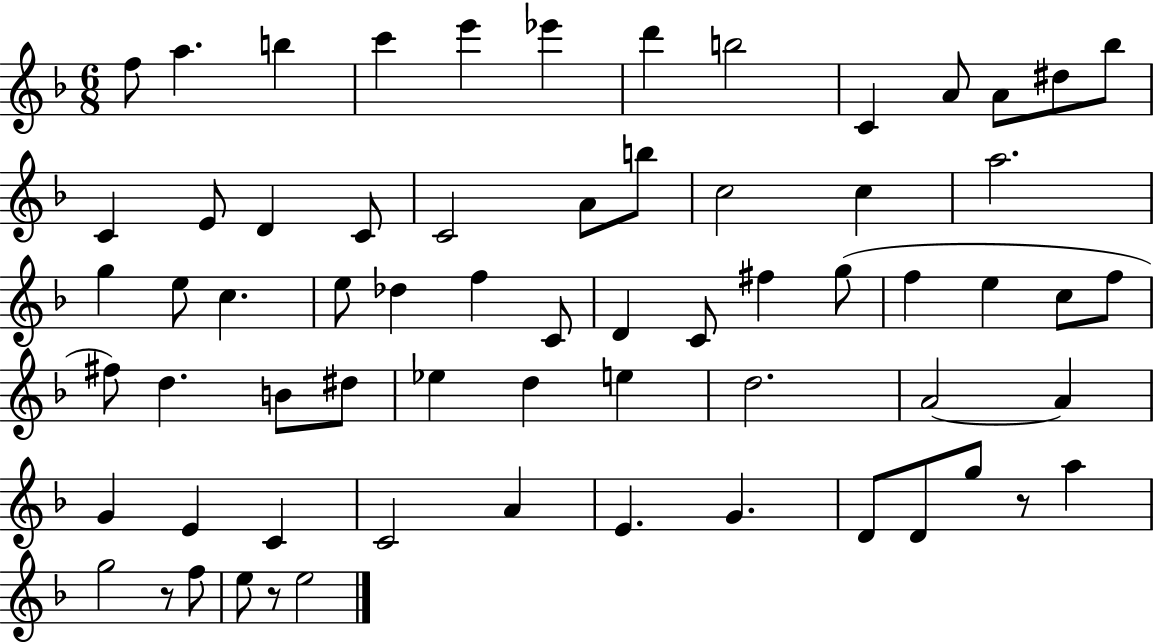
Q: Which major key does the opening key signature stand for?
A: F major